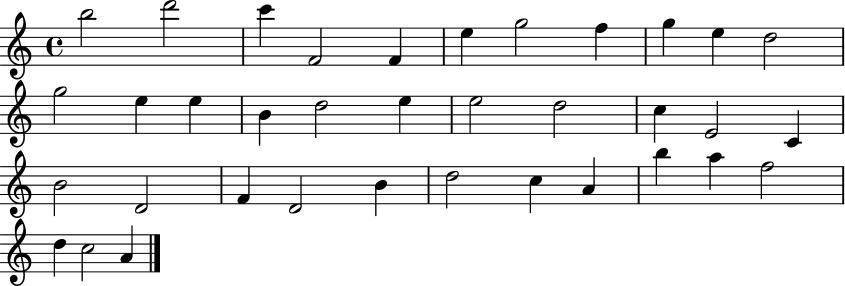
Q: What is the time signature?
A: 4/4